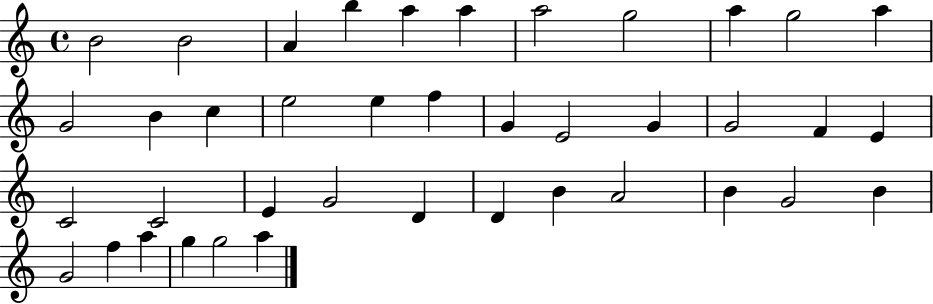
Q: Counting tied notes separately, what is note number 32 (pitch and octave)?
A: B4